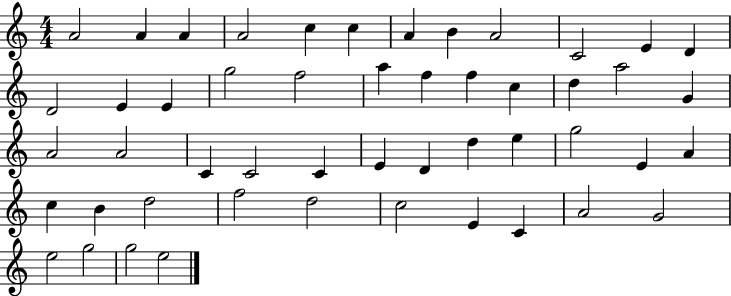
A4/h A4/q A4/q A4/h C5/q C5/q A4/q B4/q A4/h C4/h E4/q D4/q D4/h E4/q E4/q G5/h F5/h A5/q F5/q F5/q C5/q D5/q A5/h G4/q A4/h A4/h C4/q C4/h C4/q E4/q D4/q D5/q E5/q G5/h E4/q A4/q C5/q B4/q D5/h F5/h D5/h C5/h E4/q C4/q A4/h G4/h E5/h G5/h G5/h E5/h